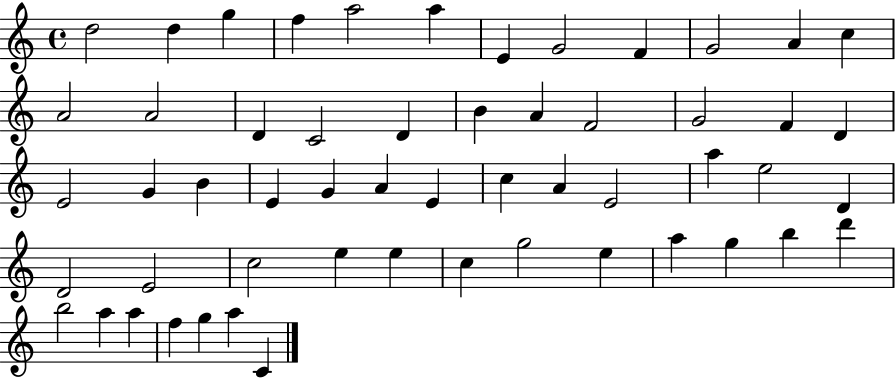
{
  \clef treble
  \time 4/4
  \defaultTimeSignature
  \key c \major
  d''2 d''4 g''4 | f''4 a''2 a''4 | e'4 g'2 f'4 | g'2 a'4 c''4 | \break a'2 a'2 | d'4 c'2 d'4 | b'4 a'4 f'2 | g'2 f'4 d'4 | \break e'2 g'4 b'4 | e'4 g'4 a'4 e'4 | c''4 a'4 e'2 | a''4 e''2 d'4 | \break d'2 e'2 | c''2 e''4 e''4 | c''4 g''2 e''4 | a''4 g''4 b''4 d'''4 | \break b''2 a''4 a''4 | f''4 g''4 a''4 c'4 | \bar "|."
}